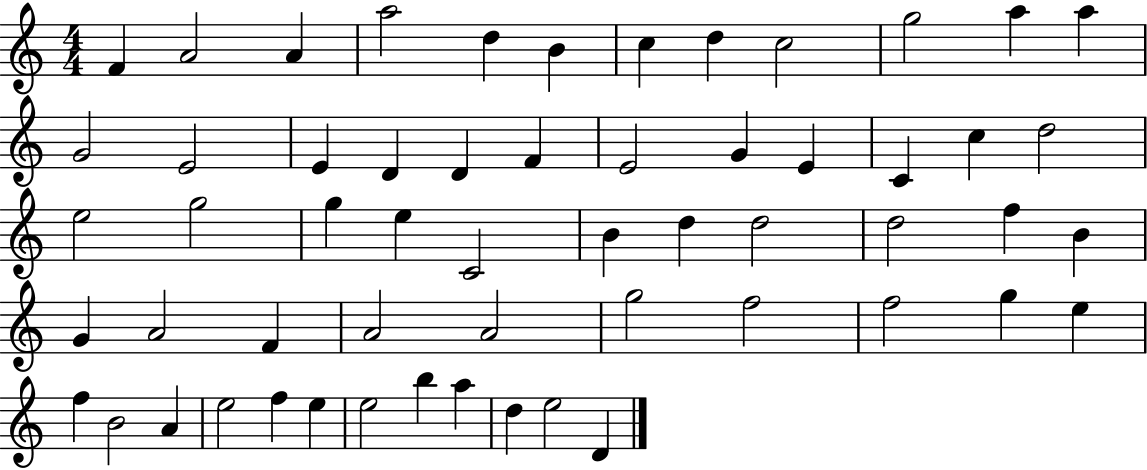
F4/q A4/h A4/q A5/h D5/q B4/q C5/q D5/q C5/h G5/h A5/q A5/q G4/h E4/h E4/q D4/q D4/q F4/q E4/h G4/q E4/q C4/q C5/q D5/h E5/h G5/h G5/q E5/q C4/h B4/q D5/q D5/h D5/h F5/q B4/q G4/q A4/h F4/q A4/h A4/h G5/h F5/h F5/h G5/q E5/q F5/q B4/h A4/q E5/h F5/q E5/q E5/h B5/q A5/q D5/q E5/h D4/q